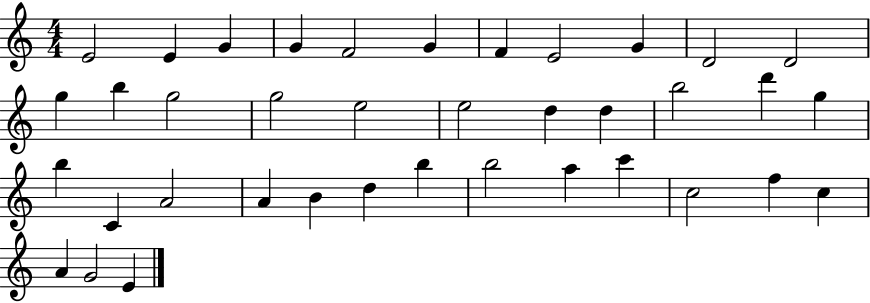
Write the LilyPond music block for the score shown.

{
  \clef treble
  \numericTimeSignature
  \time 4/4
  \key c \major
  e'2 e'4 g'4 | g'4 f'2 g'4 | f'4 e'2 g'4 | d'2 d'2 | \break g''4 b''4 g''2 | g''2 e''2 | e''2 d''4 d''4 | b''2 d'''4 g''4 | \break b''4 c'4 a'2 | a'4 b'4 d''4 b''4 | b''2 a''4 c'''4 | c''2 f''4 c''4 | \break a'4 g'2 e'4 | \bar "|."
}